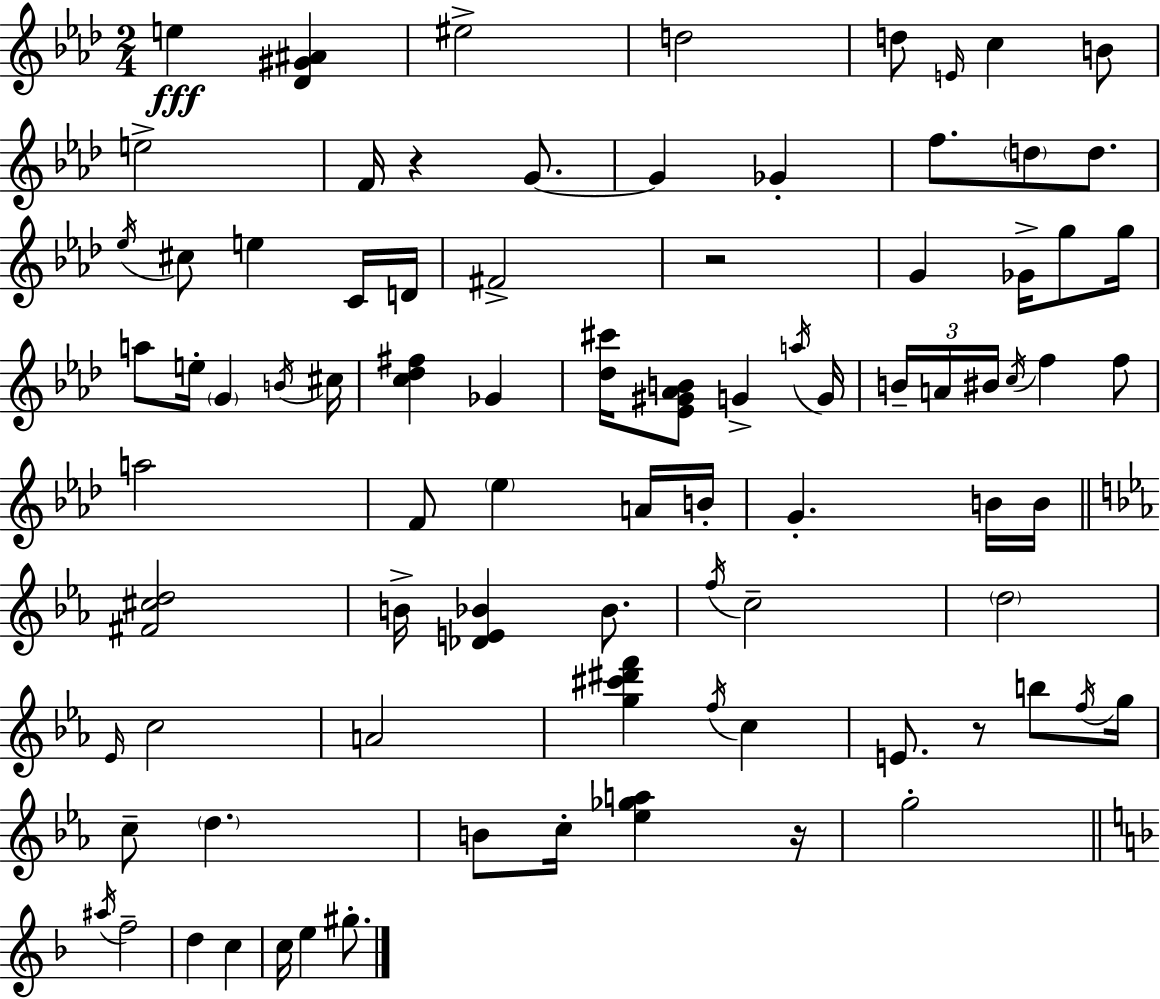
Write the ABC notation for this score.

X:1
T:
M:2/4
L:1/8
K:Fm
!fff!=e2 [D^G^A]2 | !accent!^e4 | =d4 | =d {=E/2} c2 =B |
!accent!=e4 | F/2 z2 G3/2- | G2 ._G2 | f3/2 =d =d3/2 |
{/e/2} ^c =e2 =C/2 =D/2 | !accent!^F4 | z4 | G2 !accent!_G/2 =g =g/2 |
=a .=e/2 G2 {/=B/2} ^c/2 | [cd^f]2 _G2 | [d^c']/2 [E^GA=B] !accent!=G2 {/=a/2} =G/2 | (3!tenuto!=B/2 =A/2 ^B/2 {/c/2} f2 f |
=a4 | F e2 =A/2 .=B/2 | .G3 =B/2 =B/2 ||
K:Eb
[^F^cd]4 | !accent!=B/2 [_D=E_B]2 _B3/2 | {/f/2} !tenuto!c4 | d4 |
{E/2} c4 | =A4 | [g^c'^d'f']2 {/f/2} =c2 | =E3/2 z =b {/f/2} g/2 |
!tenuto!c d3 | =B .c/2 [e_g=a]2 z/2 | .g4 ||
K:Dm
{/^a/2} !tenuto!f4 | d2 c2 | c/2 e2 .^g3/2 |]